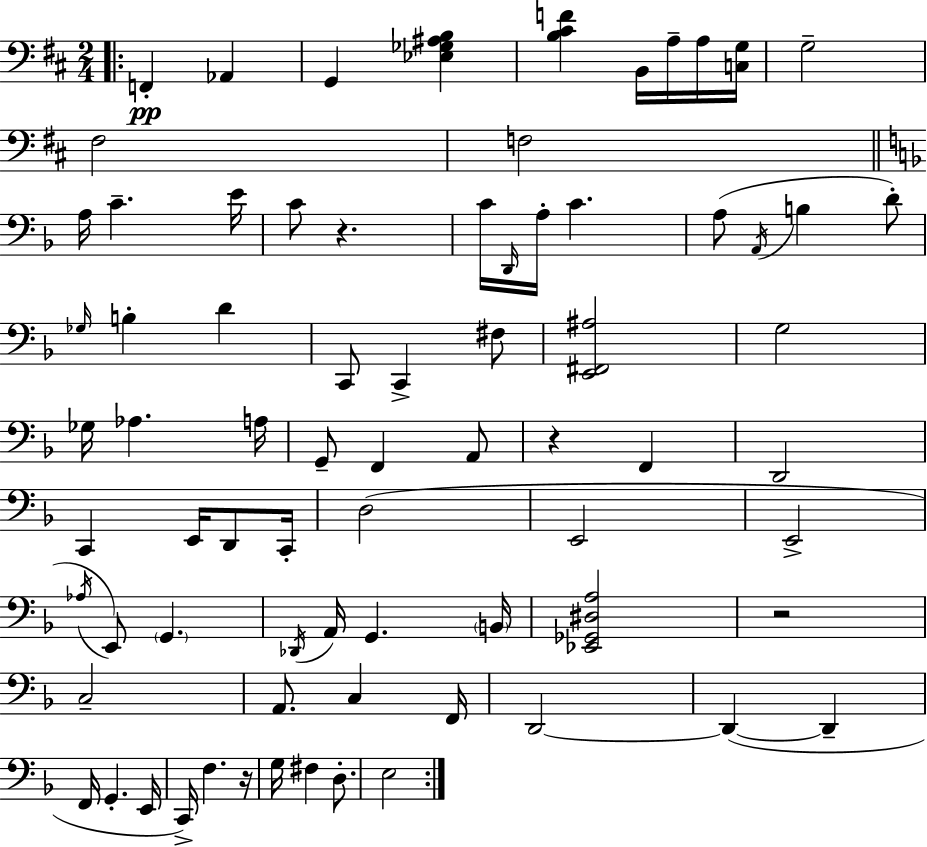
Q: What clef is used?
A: bass